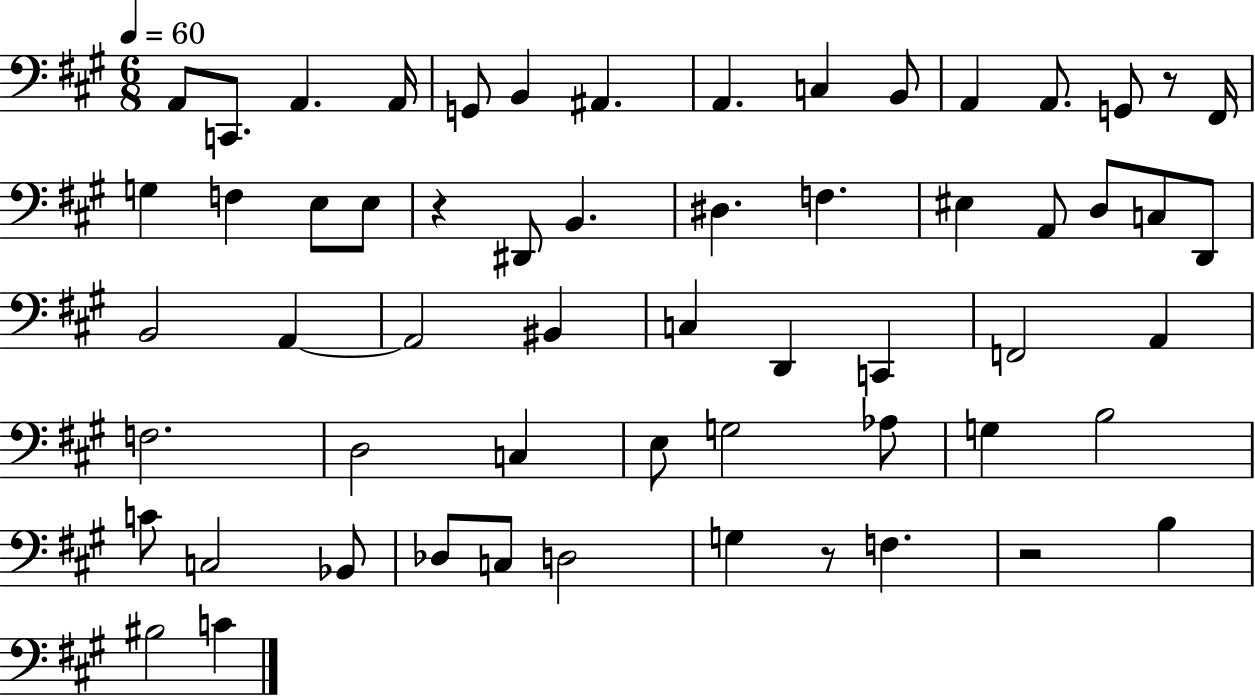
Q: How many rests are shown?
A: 4